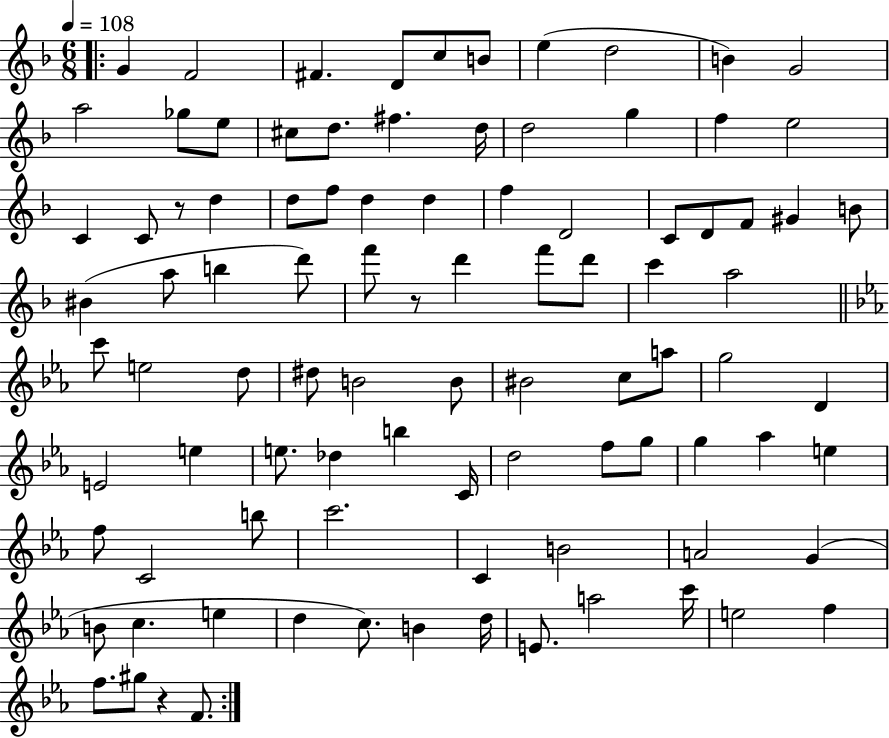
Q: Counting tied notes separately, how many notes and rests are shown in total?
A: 94